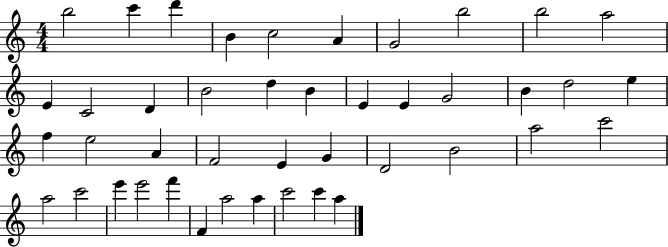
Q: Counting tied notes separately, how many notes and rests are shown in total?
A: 43